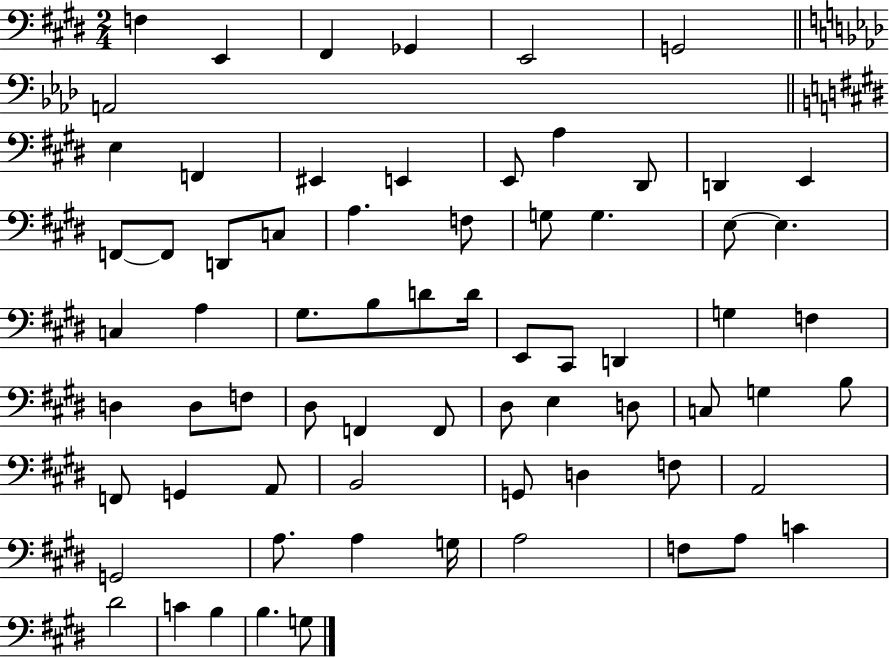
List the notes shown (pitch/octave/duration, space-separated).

F3/q E2/q F#2/q Gb2/q E2/h G2/h A2/h E3/q F2/q E#2/q E2/q E2/e A3/q D#2/e D2/q E2/q F2/e F2/e D2/e C3/e A3/q. F3/e G3/e G3/q. E3/e E3/q. C3/q A3/q G#3/e. B3/e D4/e D4/s E2/e C#2/e D2/q G3/q F3/q D3/q D3/e F3/e D#3/e F2/q F2/e D#3/e E3/q D3/e C3/e G3/q B3/e F2/e G2/q A2/e B2/h G2/e D3/q F3/e A2/h G2/h A3/e. A3/q G3/s A3/h F3/e A3/e C4/q D#4/h C4/q B3/q B3/q. G3/e